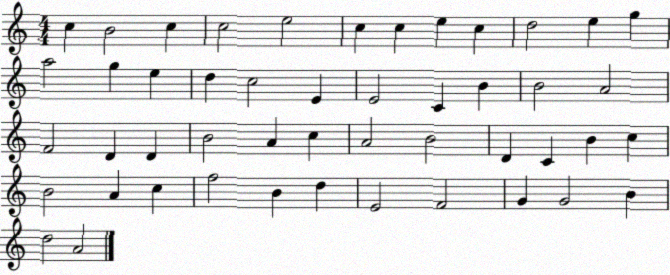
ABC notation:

X:1
T:
M:4/4
L:1/8
K:C
c2 B4 c2 | c4 e4 | c2 c2 e2 c2 | d4 e2 g2 |
a4 g2 e2 | d2 c4 E2 | E4 C2 B2 | B4 A4 |
F4 D2 D2 | B4 A2 c2 | A4 B4 | D2 C2 B2 c2 |
B4 A2 c2 | f4 B2 d2 | E4 F4 | G2 G4 B2 |
d4 A4 |]